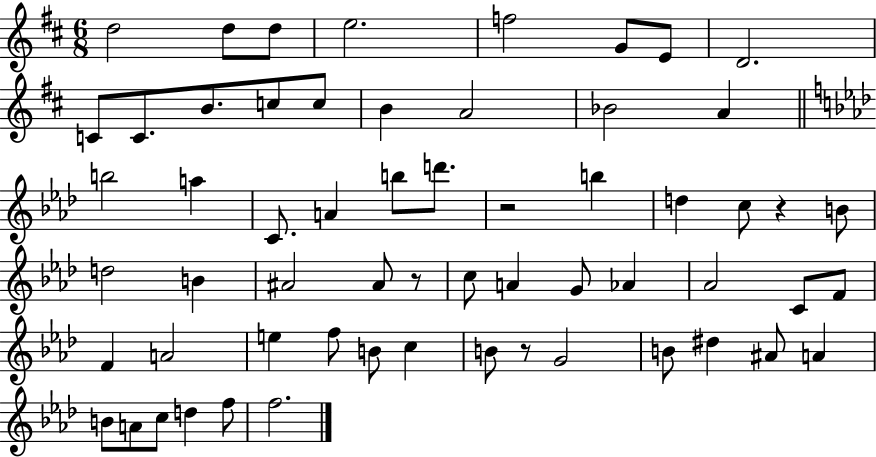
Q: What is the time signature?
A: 6/8